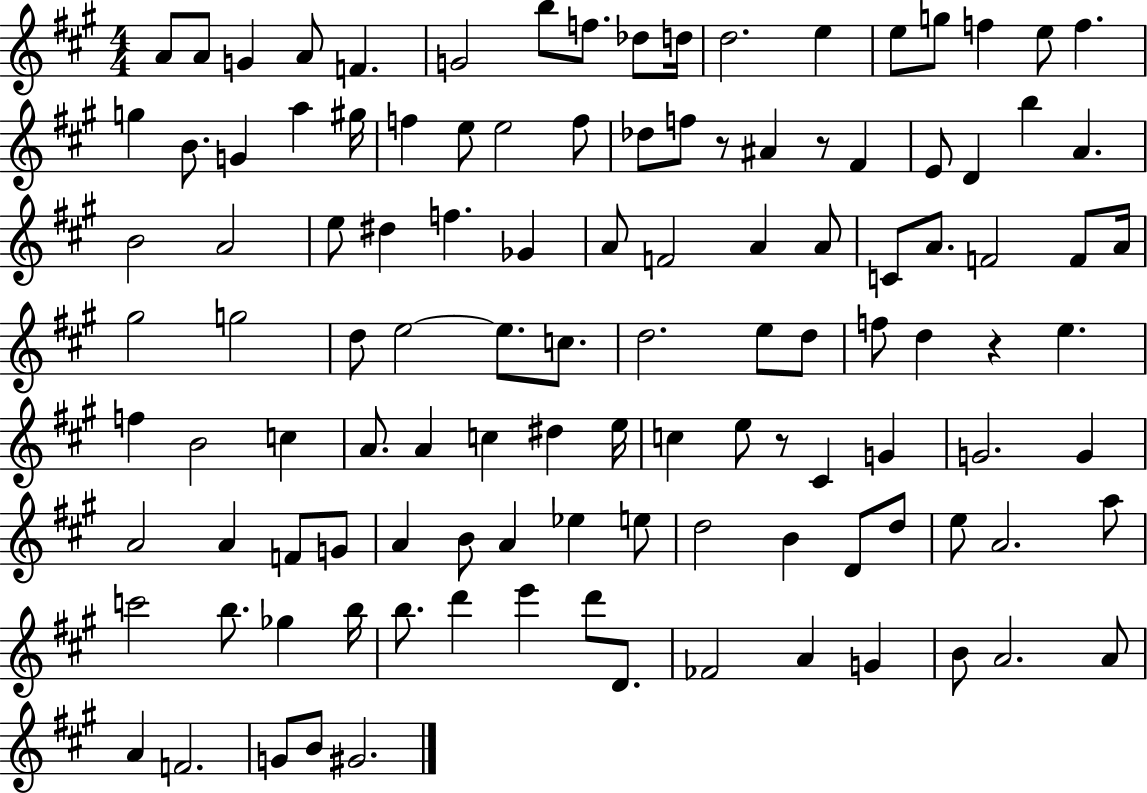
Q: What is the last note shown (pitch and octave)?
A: G#4